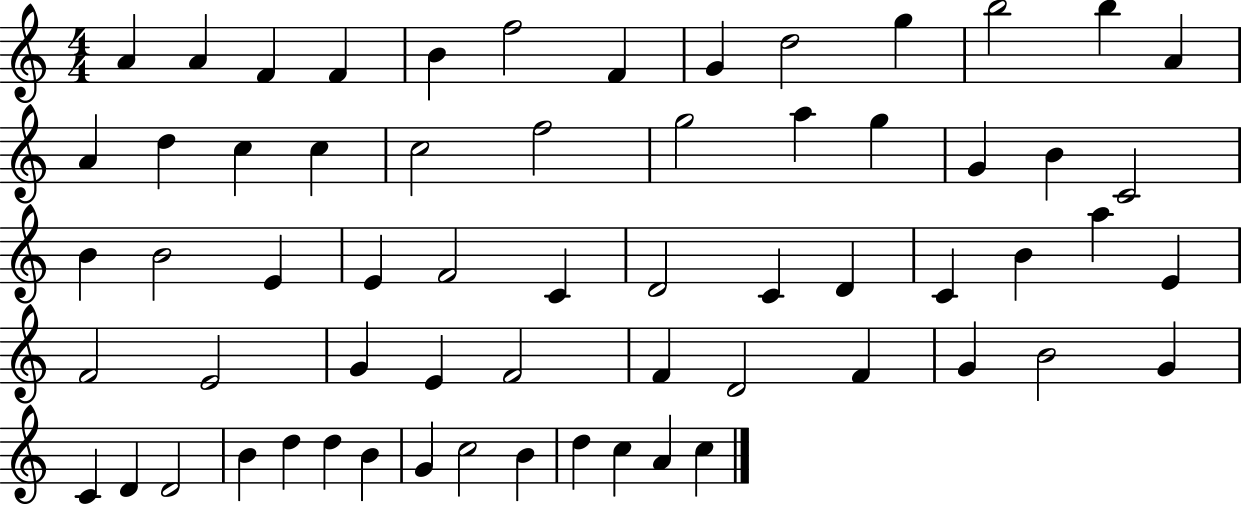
X:1
T:
M:4/4
L:1/8
K:C
A2 A2 F2 F2 | B2 f4 F2 | G2 d4 g2 | b4 b2 A2 |
A2 d2 c2 c2 | c4 f4 | g4 a2 g2 | G2 B2 C4 |
B2 B4 E2 | E2 F4 C2 | D4 C2 D2 | C2 B2 a2 E2 |
F4 E4 | G2 E2 F4 | F2 D4 F2 | G2 B4 G2 |
C2 D2 D4 | B2 d2 d2 B2 | G2 c4 B2 | d2 c2 A2 c2 |]